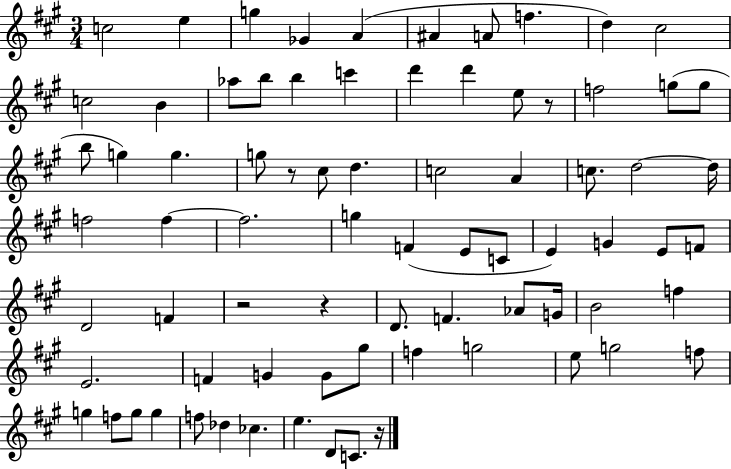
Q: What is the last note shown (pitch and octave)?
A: C4